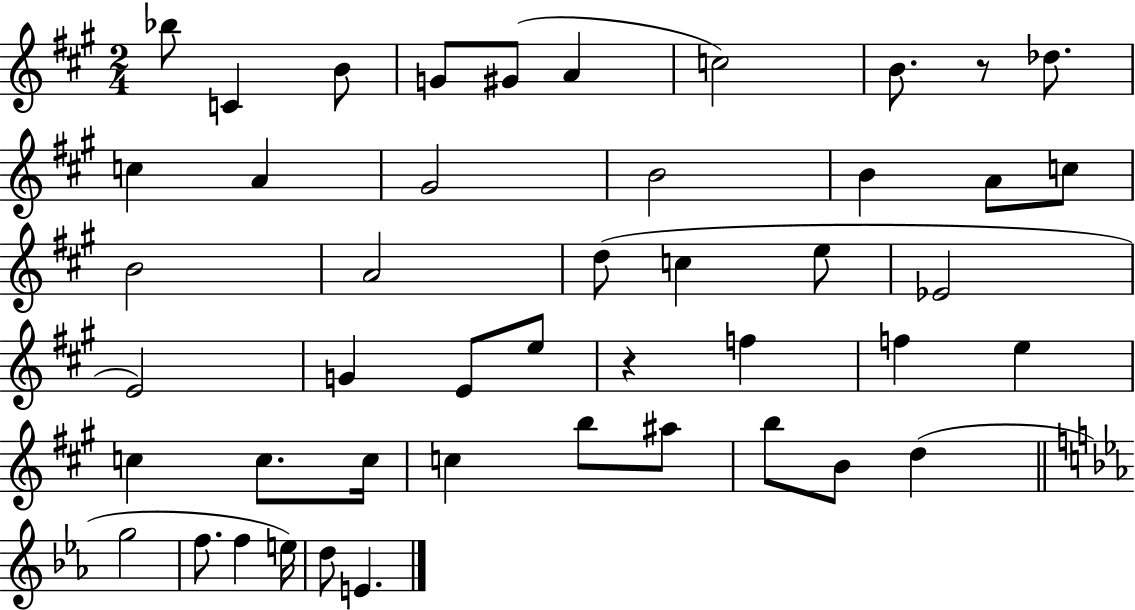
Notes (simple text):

Bb5/e C4/q B4/e G4/e G#4/e A4/q C5/h B4/e. R/e Db5/e. C5/q A4/q G#4/h B4/h B4/q A4/e C5/e B4/h A4/h D5/e C5/q E5/e Eb4/h E4/h G4/q E4/e E5/e R/q F5/q F5/q E5/q C5/q C5/e. C5/s C5/q B5/e A#5/e B5/e B4/e D5/q G5/h F5/e. F5/q E5/s D5/e E4/q.